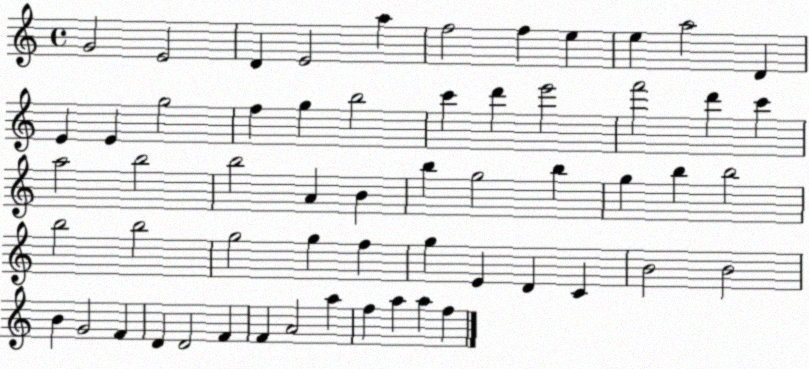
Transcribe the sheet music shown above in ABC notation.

X:1
T:
M:C
L:1/8
K:C
G4 E4 | D2 E4 a2 | f4 f2 e2 | e2 a4 D2 |
E2 E2 g4 | f2 g2 b4 | c'2 d'2 e'4 | f'4 d'2 c'2 |
a4 b4 | b4 A2 B2 | b2 g4 b2 | g2 b2 b4 |
b4 b4 | g4 g2 f2 | g2 E2 D2 C2 | B4 B4 |
B2 G4 F2 | D2 D4 F2 | F2 A4 a2 | f2 a2 a2 f2 |]